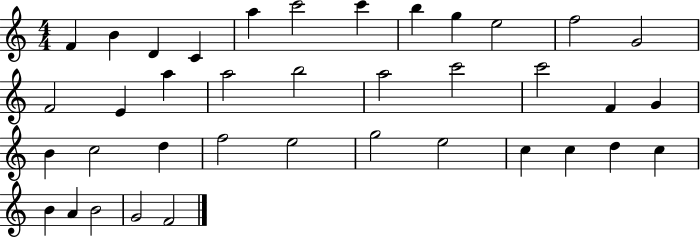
F4/q B4/q D4/q C4/q A5/q C6/h C6/q B5/q G5/q E5/h F5/h G4/h F4/h E4/q A5/q A5/h B5/h A5/h C6/h C6/h F4/q G4/q B4/q C5/h D5/q F5/h E5/h G5/h E5/h C5/q C5/q D5/q C5/q B4/q A4/q B4/h G4/h F4/h